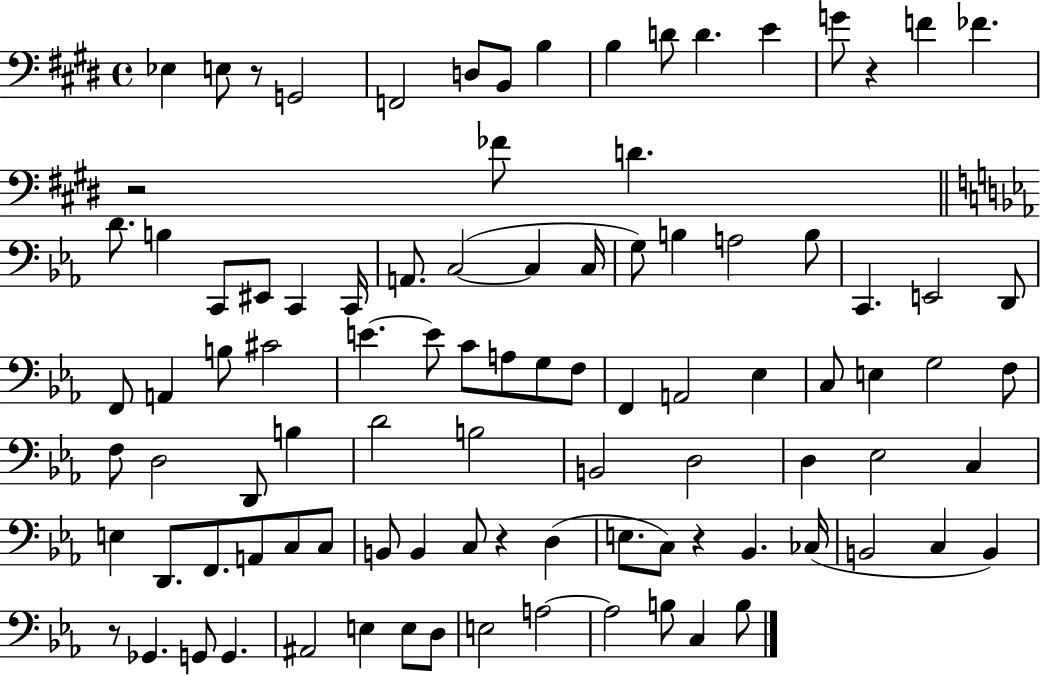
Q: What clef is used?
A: bass